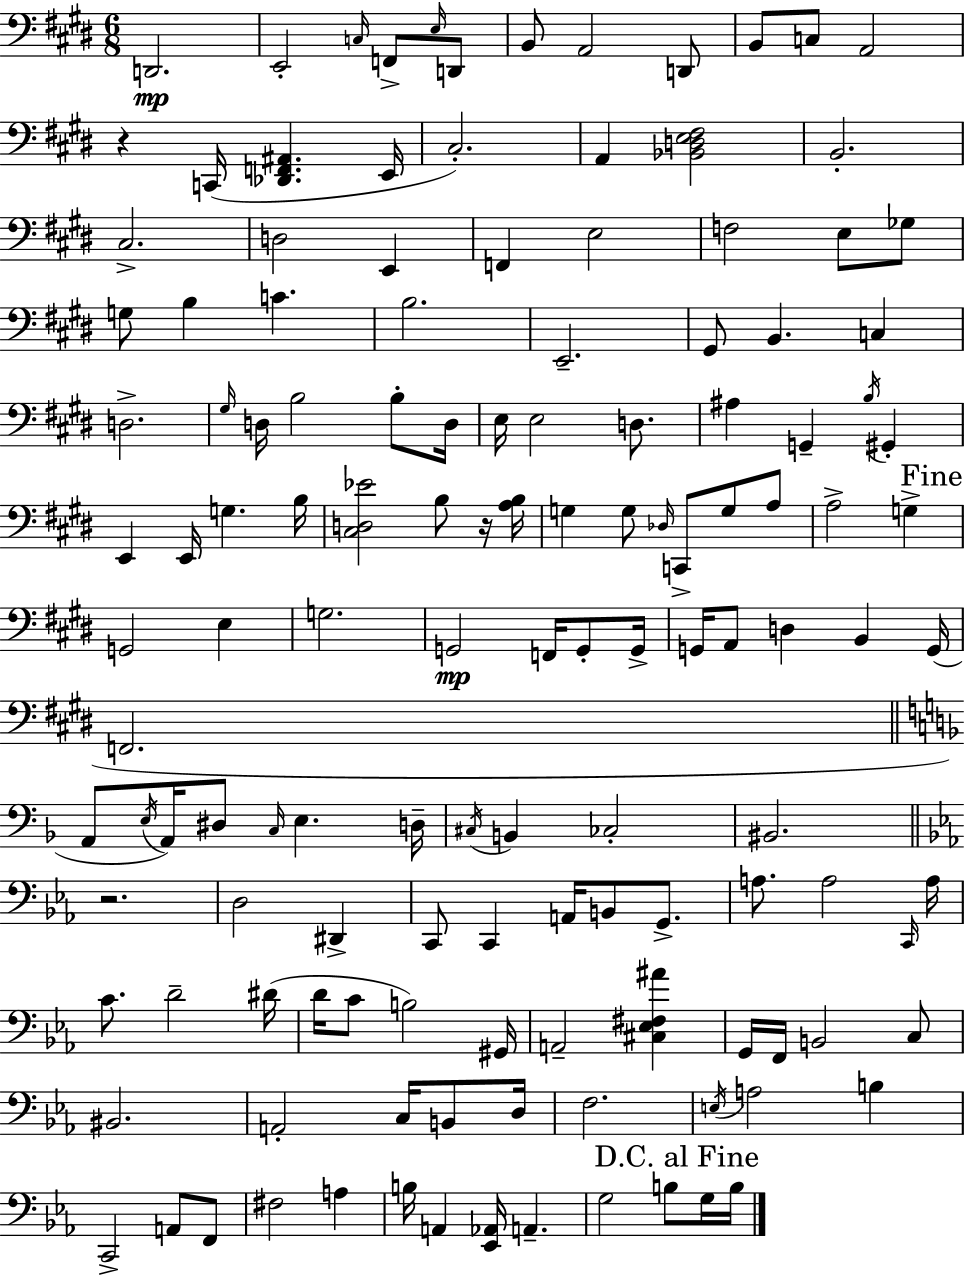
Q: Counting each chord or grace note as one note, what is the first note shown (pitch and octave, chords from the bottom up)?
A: D2